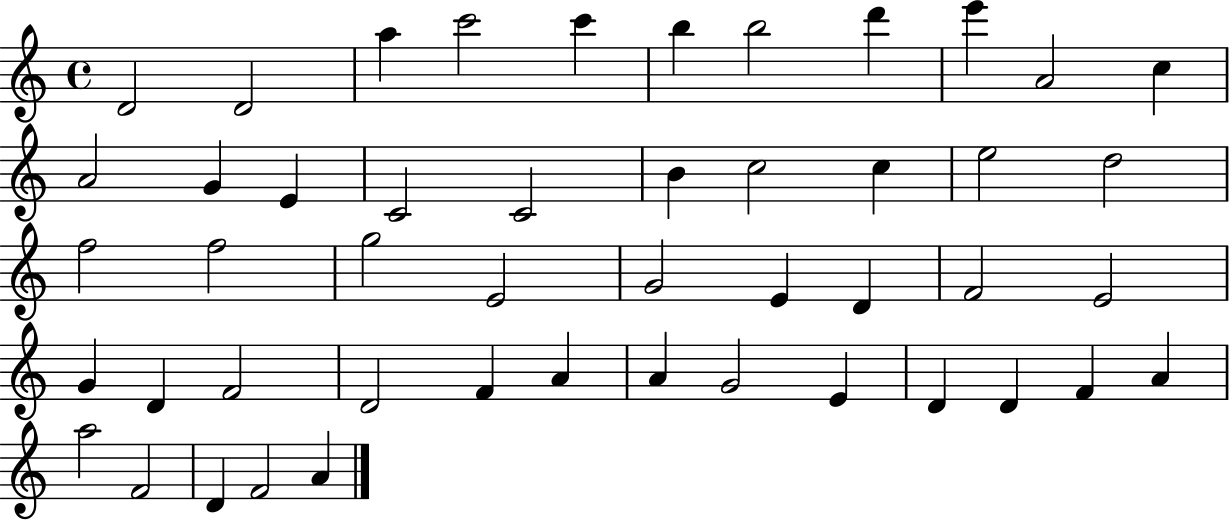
{
  \clef treble
  \time 4/4
  \defaultTimeSignature
  \key c \major
  d'2 d'2 | a''4 c'''2 c'''4 | b''4 b''2 d'''4 | e'''4 a'2 c''4 | \break a'2 g'4 e'4 | c'2 c'2 | b'4 c''2 c''4 | e''2 d''2 | \break f''2 f''2 | g''2 e'2 | g'2 e'4 d'4 | f'2 e'2 | \break g'4 d'4 f'2 | d'2 f'4 a'4 | a'4 g'2 e'4 | d'4 d'4 f'4 a'4 | \break a''2 f'2 | d'4 f'2 a'4 | \bar "|."
}